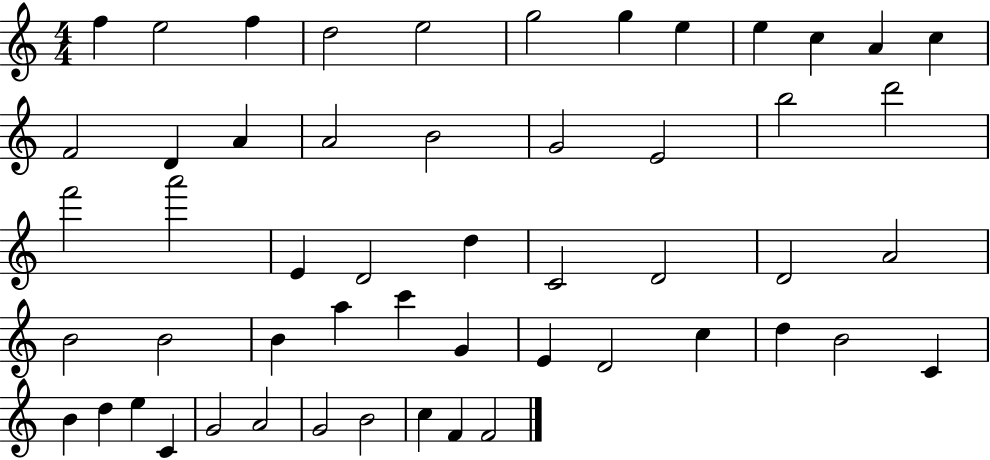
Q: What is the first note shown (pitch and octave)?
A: F5